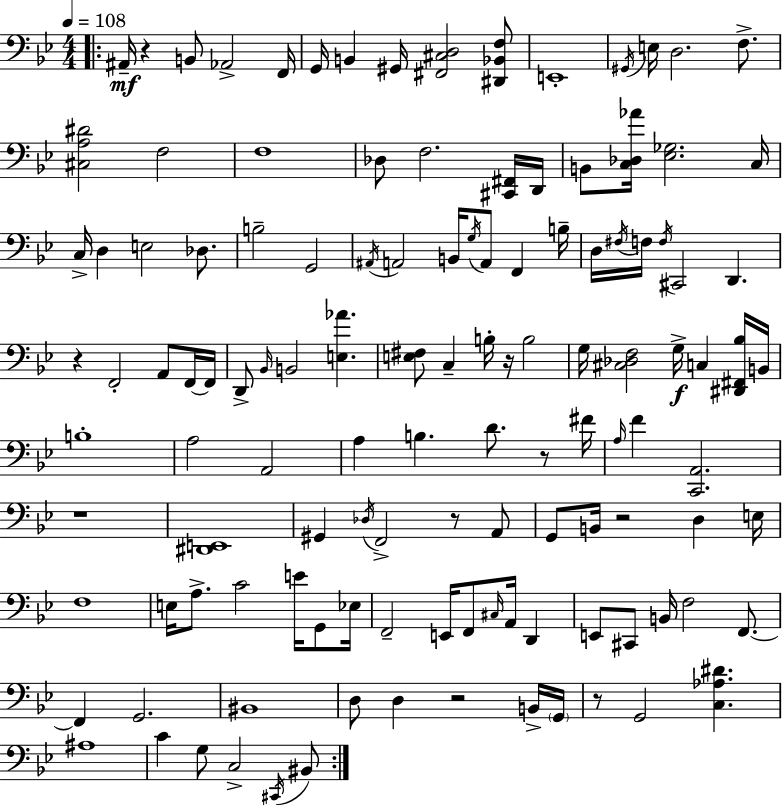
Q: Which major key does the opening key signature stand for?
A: Bb major